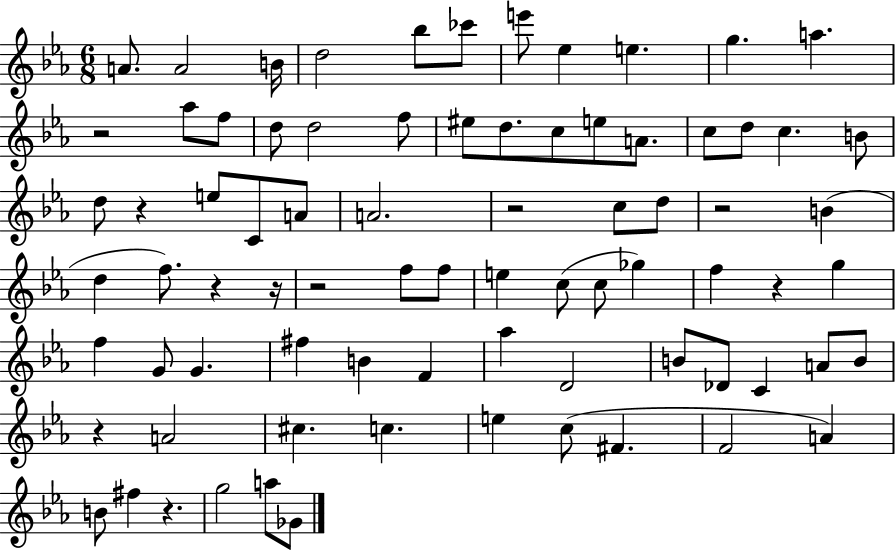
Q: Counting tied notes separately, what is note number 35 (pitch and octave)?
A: F5